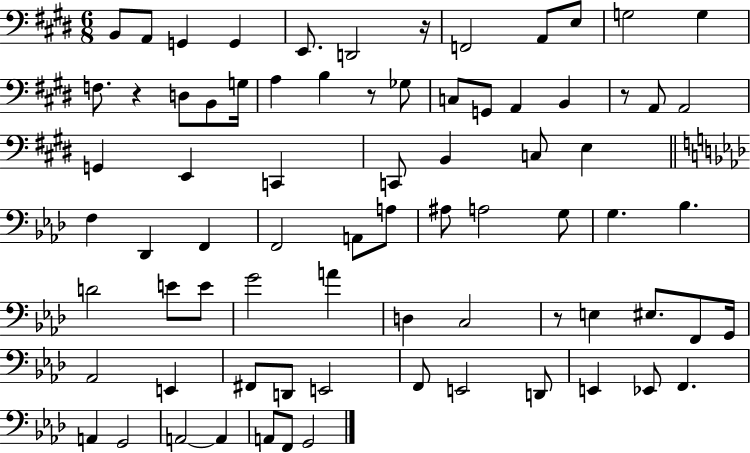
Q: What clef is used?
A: bass